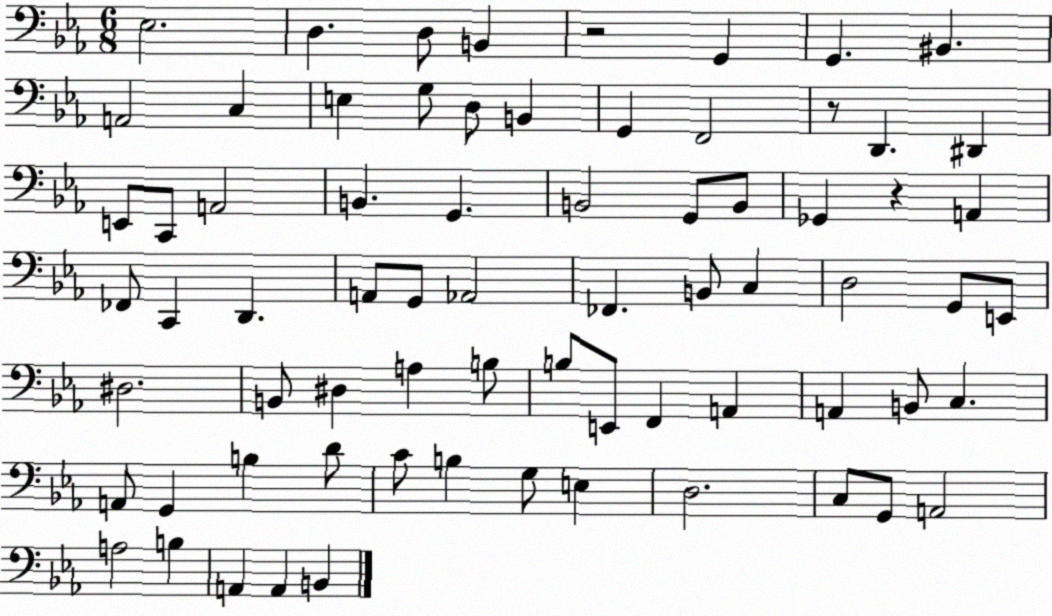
X:1
T:
M:6/8
L:1/8
K:Eb clef=bass
E,6 | D,3 D, =B,,2 | z4 G,,2 | G,,3 ^B,,3 |
=A,,4 C,2 | =E,2 G, D, =B,,2 | G,,2 F,,4 | z D,,3 ^D,,2 |
=E,, C,, =A,,4 | =B,,3 G,,3 | =B,,4 G,, =B,, | _G,,2 z2 =A,,2 |
_F,, C,,2 D,,3 | =A,, G,, _A,,4 | _F,,3 =B,, C,2 | D,4 G,, =E,, |
^D,6 | =B,, ^D,2 =A,2 =B, | =B, =E,, F,,2 =A,,2 | =A,,2 =B,, C,3 |
=A,, G,,2 =B,2 D | C =B,2 G, =E,2 | D,6 | C, G,, =A,,4 |
=A,4 =B,2 | =A,,2 =A,,2 =B,,2 |]